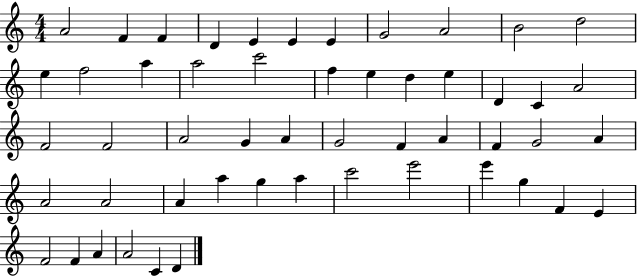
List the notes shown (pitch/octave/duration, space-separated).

A4/h F4/q F4/q D4/q E4/q E4/q E4/q G4/h A4/h B4/h D5/h E5/q F5/h A5/q A5/h C6/h F5/q E5/q D5/q E5/q D4/q C4/q A4/h F4/h F4/h A4/h G4/q A4/q G4/h F4/q A4/q F4/q G4/h A4/q A4/h A4/h A4/q A5/q G5/q A5/q C6/h E6/h E6/q G5/q F4/q E4/q F4/h F4/q A4/q A4/h C4/q D4/q